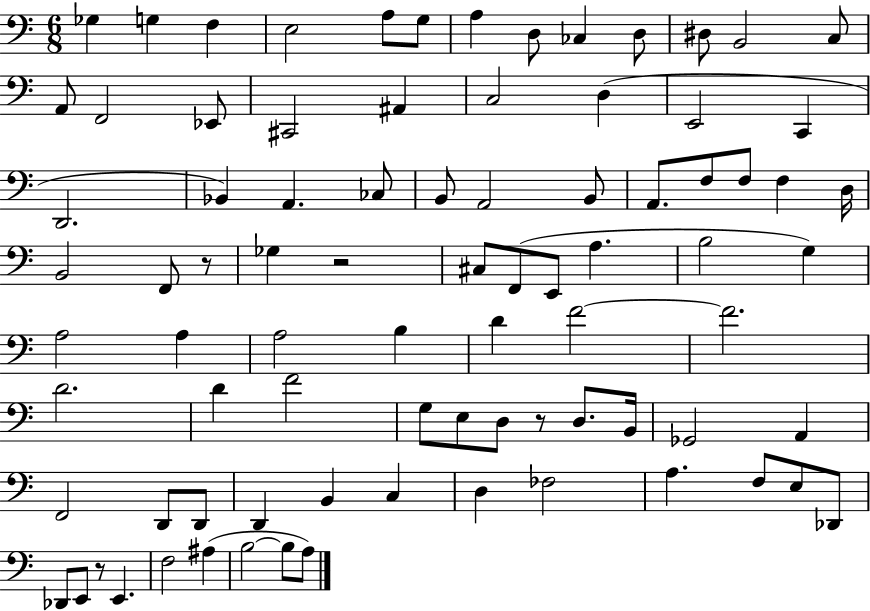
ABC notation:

X:1
T:
M:6/8
L:1/8
K:C clef=bass
_G,2 =G,2 F,2 | E,4 A, G, | A,2 D, _C,2 D, | ^D, B,,4 C, |
A,, F,,4 _E,, | ^C,,4 ^A,,2 | C,4 (D,2 | E,,4 C,,2 |
D,,6 | _B,,2) A,,3 _C, | B,, A,,4 B,, | A,,3/2 F, F, F,2 D,/2 |
B,,4 F,, z | _G,2 z4 | ^C, (F,, E,, A,3 | B,4 G,2) |
A,4 A,2 | A,4 B,2 | D2 F4- | F6 |
D6 | D2 F4 | G, E, D, z D,3/2 B,,/2 | _G,,4 A,,2 |
F,,4 D,, D,, | D,,2 B,,2 C,2 | D,2 _F,4 | A,3 F, E, _D,, |
_D,, E,, z E,,3 | F,4 (^A,2 | B,4- B, A,) |]